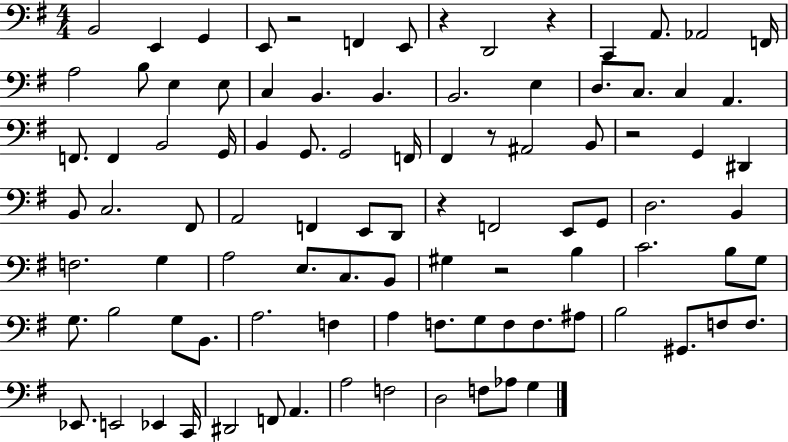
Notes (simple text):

B2/h E2/q G2/q E2/e R/h F2/q E2/e R/q D2/h R/q C2/q A2/e. Ab2/h F2/s A3/h B3/e E3/q E3/e C3/q B2/q. B2/q. B2/h. E3/q D3/e. C3/e. C3/q A2/q. F2/e. F2/q B2/h G2/s B2/q G2/e. G2/h F2/s F#2/q R/e A#2/h B2/e R/h G2/q D#2/q B2/e C3/h. F#2/e A2/h F2/q E2/e D2/e R/q F2/h E2/e G2/e D3/h. B2/q F3/h. G3/q A3/h E3/e. C3/e. B2/e G#3/q R/h B3/q C4/h. B3/e G3/e G3/e. B3/h G3/e B2/e. A3/h. F3/q A3/q F3/e. G3/e F3/e F3/e. A#3/e B3/h G#2/e. F3/e F3/e. Eb2/e. E2/h Eb2/q C2/s D#2/h F2/e A2/q. A3/h F3/h D3/h F3/e Ab3/e G3/q